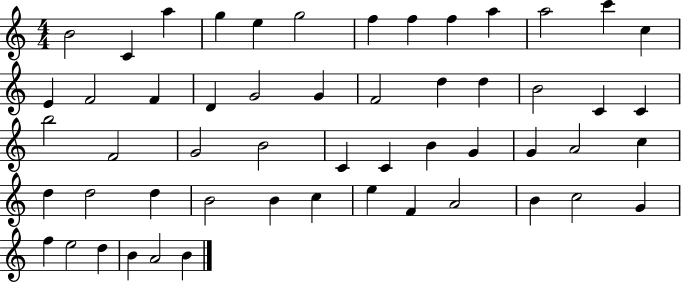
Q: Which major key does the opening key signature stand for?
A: C major